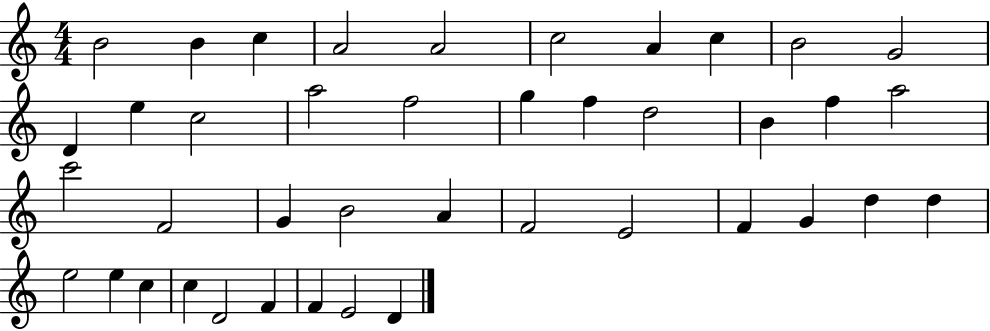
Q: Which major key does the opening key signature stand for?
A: C major